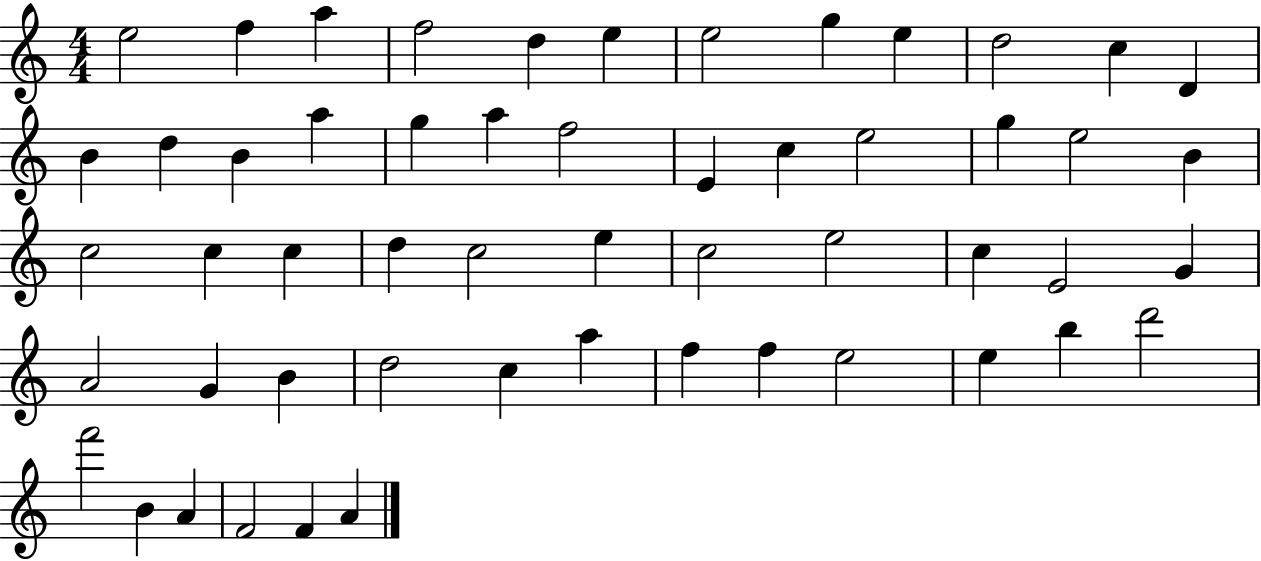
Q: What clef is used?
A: treble